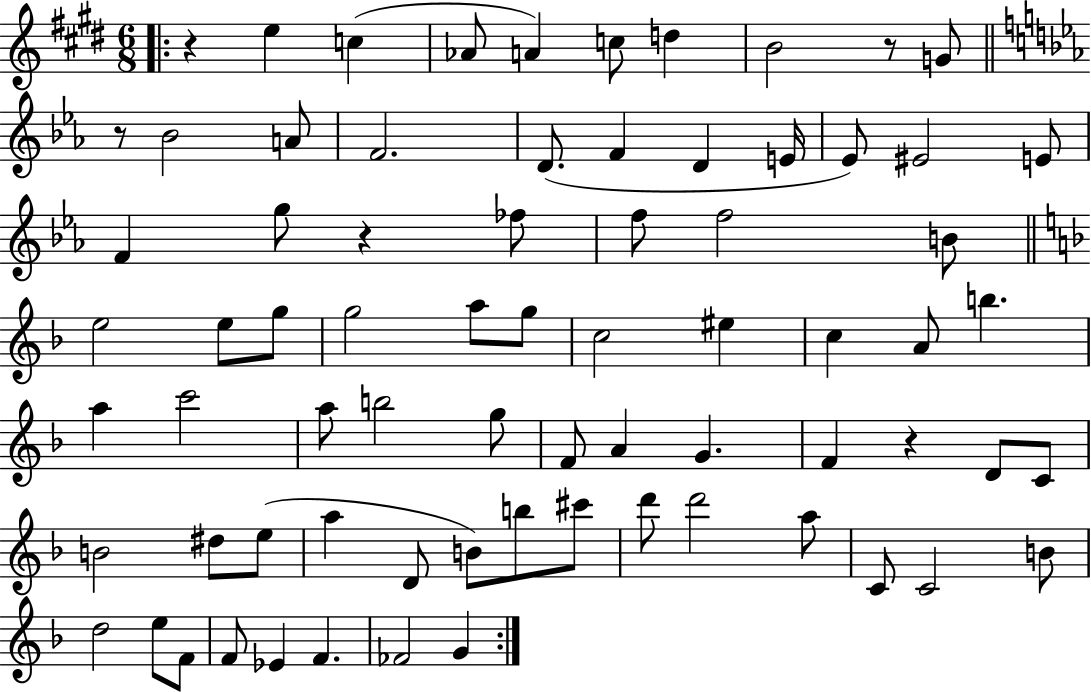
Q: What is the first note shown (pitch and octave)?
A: E5